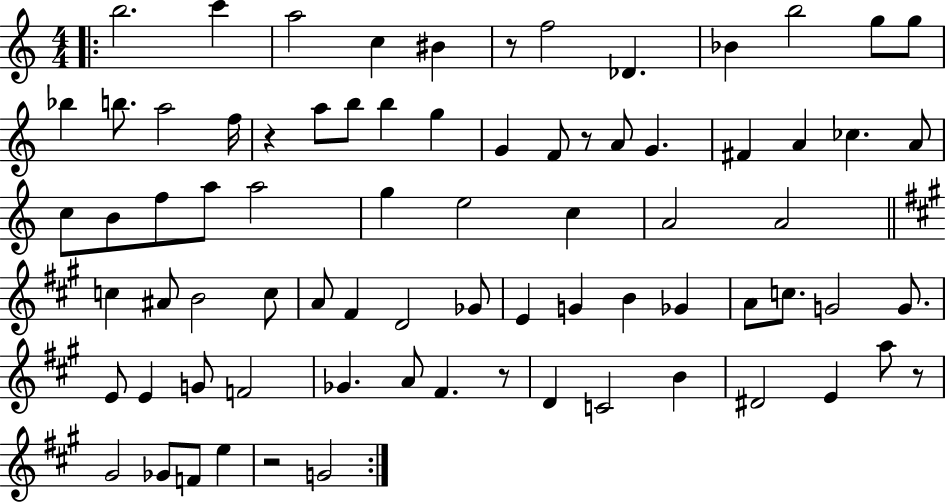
{
  \clef treble
  \numericTimeSignature
  \time 4/4
  \key c \major
  \repeat volta 2 { \bar ".|:" b''2. c'''4 | a''2 c''4 bis'4 | r8 f''2 des'4. | bes'4 b''2 g''8 g''8 | \break bes''4 b''8. a''2 f''16 | r4 a''8 b''8 b''4 g''4 | g'4 f'8 r8 a'8 g'4. | fis'4 a'4 ces''4. a'8 | \break c''8 b'8 f''8 a''8 a''2 | g''4 e''2 c''4 | a'2 a'2 | \bar "||" \break \key a \major c''4 ais'8 b'2 c''8 | a'8 fis'4 d'2 ges'8 | e'4 g'4 b'4 ges'4 | a'8 c''8. g'2 g'8. | \break e'8 e'4 g'8 f'2 | ges'4. a'8 fis'4. r8 | d'4 c'2 b'4 | dis'2 e'4 a''8 r8 | \break gis'2 ges'8 f'8 e''4 | r2 g'2 | }
}